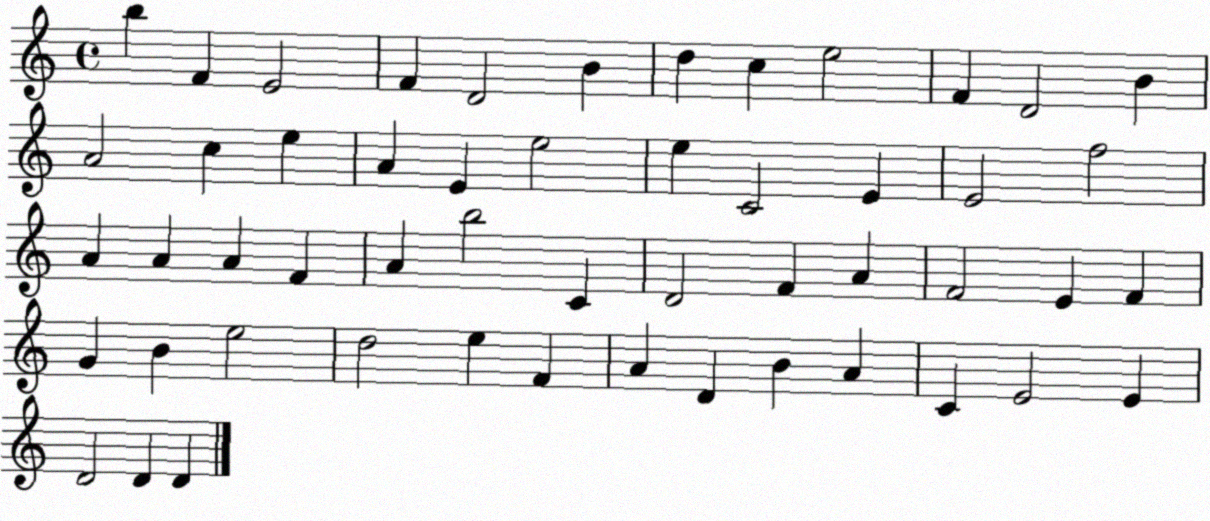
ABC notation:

X:1
T:
M:C
L:1/8
K:C
b2 F2 E4 | F2 D4 B2 | d2 c2 e4 | F2 D4 B2 |
A4 c2 e2 | A2 E2 e4 | e2 C4 E2 | E4 f4 |
A2 A2 A2 F2 | A2 b4 C2 | D4 F2 A2 | F4 E2 F2 |
G2 B2 e4 | d4 e2 F2 | A2 D2 B2 A2 | C2 E4 E2 |
D4 D2 D2 |]